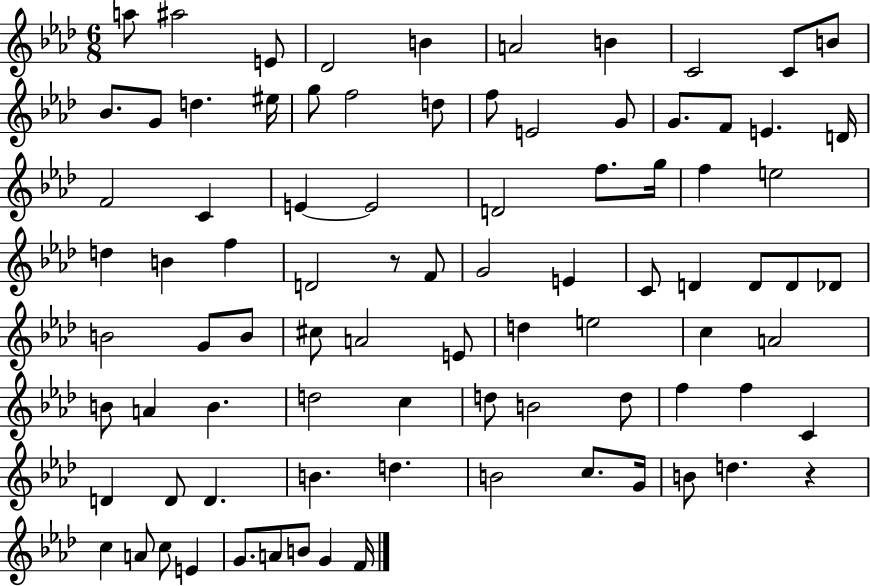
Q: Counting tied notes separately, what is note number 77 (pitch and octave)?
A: C5